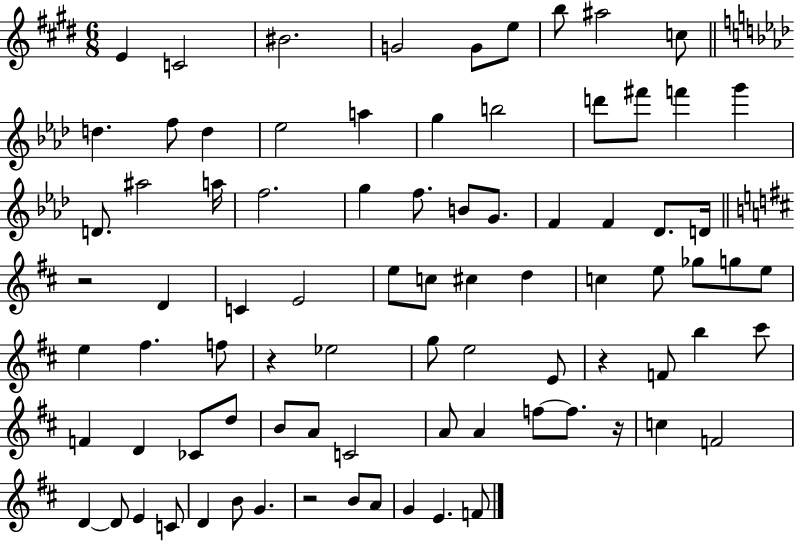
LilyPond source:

{
  \clef treble
  \numericTimeSignature
  \time 6/8
  \key e \major
  e'4 c'2 | bis'2. | g'2 g'8 e''8 | b''8 ais''2 c''8 | \break \bar "||" \break \key f \minor d''4. f''8 d''4 | ees''2 a''4 | g''4 b''2 | d'''8 fis'''8 f'''4 g'''4 | \break d'8. ais''2 a''16 | f''2. | g''4 f''8. b'8 g'8. | f'4 f'4 des'8. d'16 | \break \bar "||" \break \key b \minor r2 d'4 | c'4 e'2 | e''8 c''8 cis''4 d''4 | c''4 e''8 ges''8 g''8 e''8 | \break e''4 fis''4. f''8 | r4 ees''2 | g''8 e''2 e'8 | r4 f'8 b''4 cis'''8 | \break f'4 d'4 ces'8 d''8 | b'8 a'8 c'2 | a'8 a'4 f''8~ f''8. r16 | c''4 f'2 | \break d'4~ d'8 e'4 c'8 | d'4 b'8 g'4. | r2 b'8 a'8 | g'4 e'4. f'8 | \break \bar "|."
}